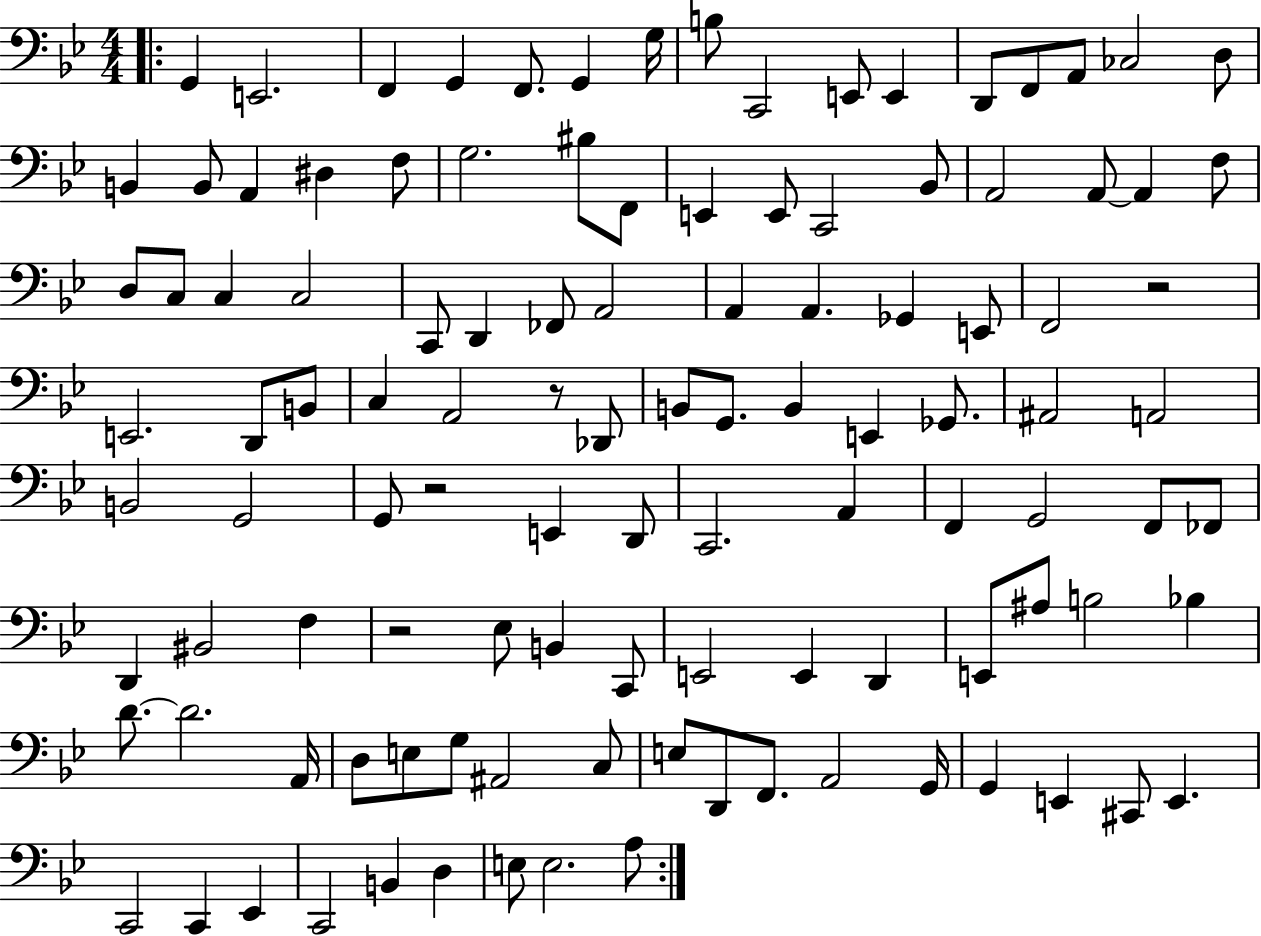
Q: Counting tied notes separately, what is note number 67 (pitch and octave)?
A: G2